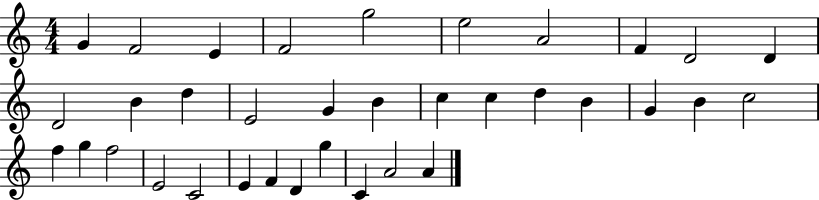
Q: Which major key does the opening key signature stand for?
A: C major